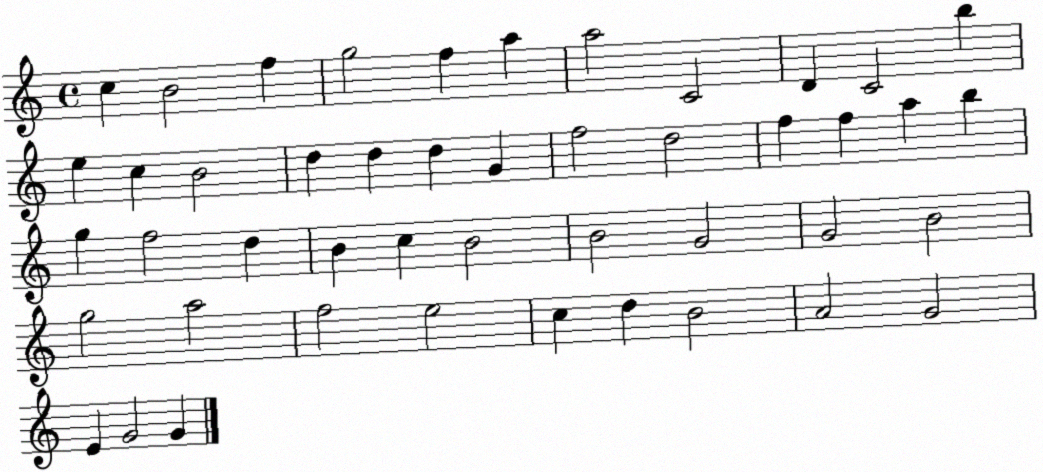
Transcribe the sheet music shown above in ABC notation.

X:1
T:
M:C
L:1/8
K:C
c2 B4 f2 | g4 f2 a2 | a4 C4 | D2 C4 b2 |
e2 c2 B4 | d2 d2 d2 G2 | f4 d4 | f2 f2 a2 b2 |
g2 f4 d2 | B2 c2 B4 | B4 G4 | G4 B4 |
g4 a4 | f4 e4 | c2 d2 B4 | A4 G4 |
E2 G4 G2 |]